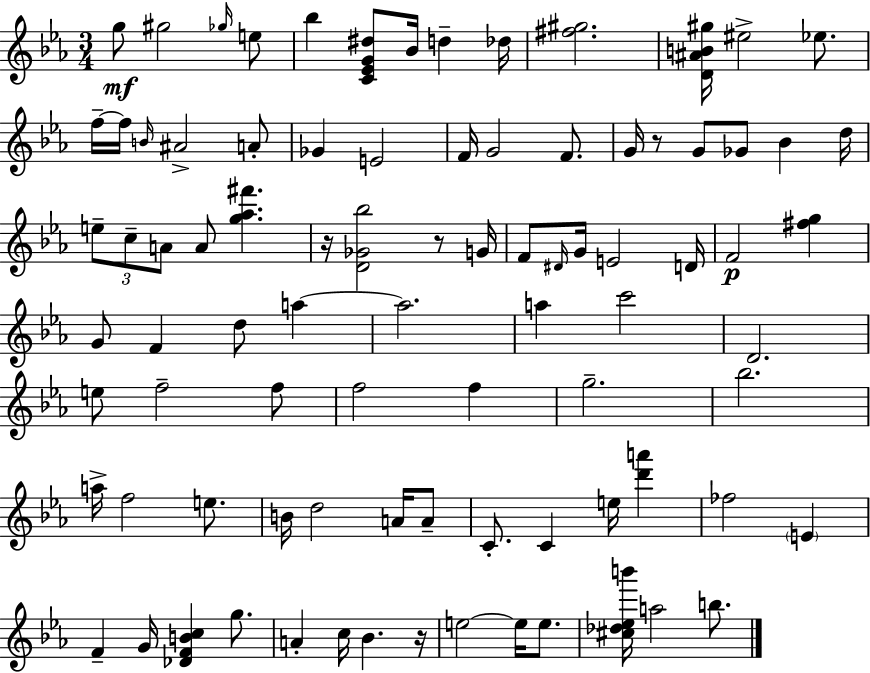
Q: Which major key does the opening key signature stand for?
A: Eb major